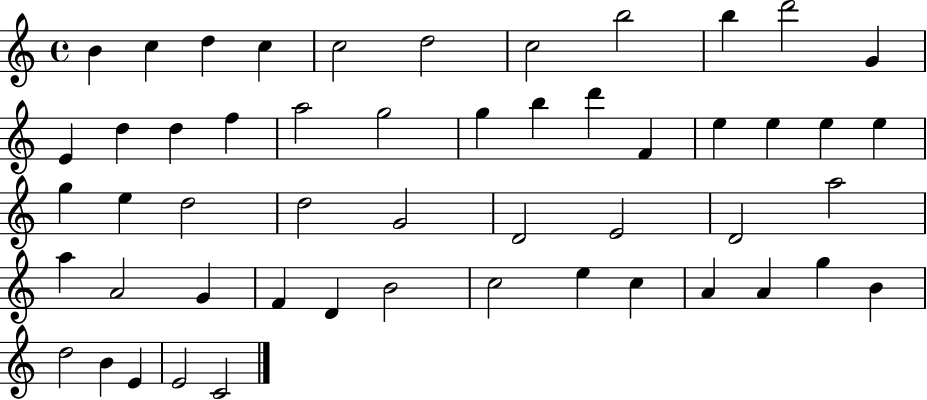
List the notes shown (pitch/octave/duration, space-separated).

B4/q C5/q D5/q C5/q C5/h D5/h C5/h B5/h B5/q D6/h G4/q E4/q D5/q D5/q F5/q A5/h G5/h G5/q B5/q D6/q F4/q E5/q E5/q E5/q E5/q G5/q E5/q D5/h D5/h G4/h D4/h E4/h D4/h A5/h A5/q A4/h G4/q F4/q D4/q B4/h C5/h E5/q C5/q A4/q A4/q G5/q B4/q D5/h B4/q E4/q E4/h C4/h